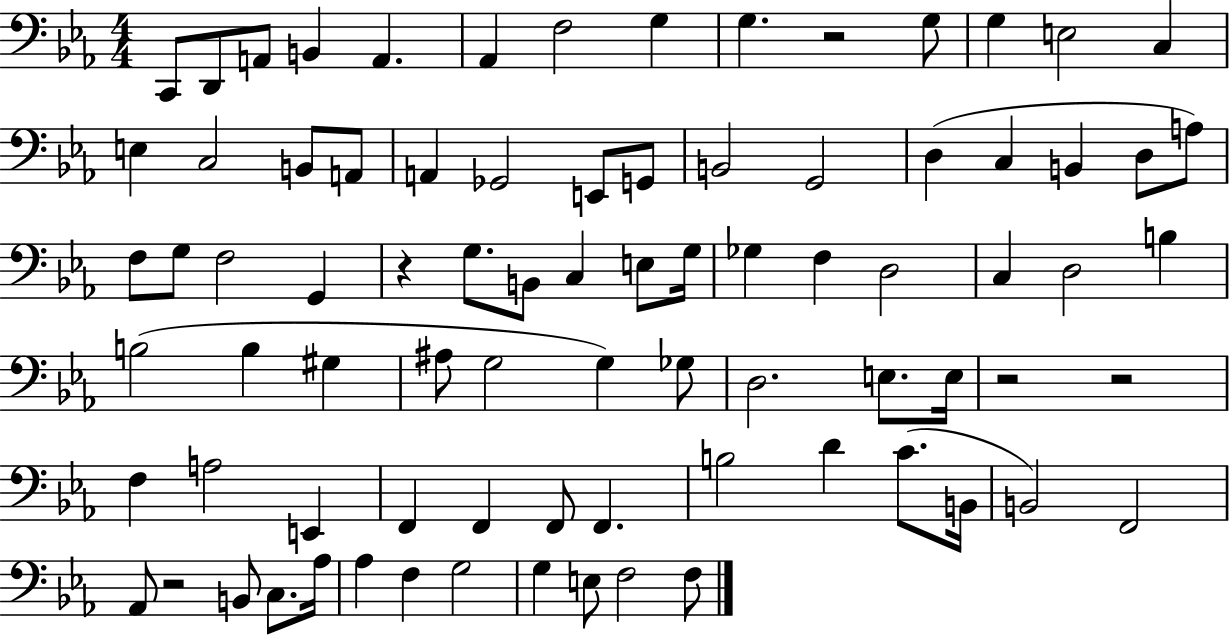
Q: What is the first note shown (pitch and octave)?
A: C2